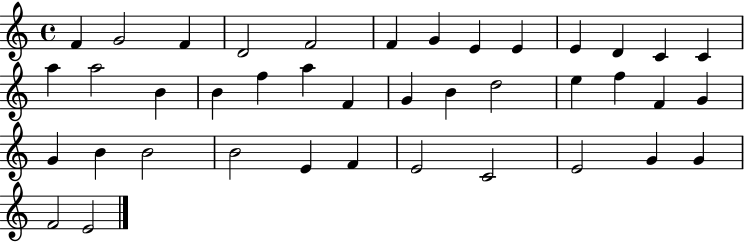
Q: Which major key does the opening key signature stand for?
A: C major